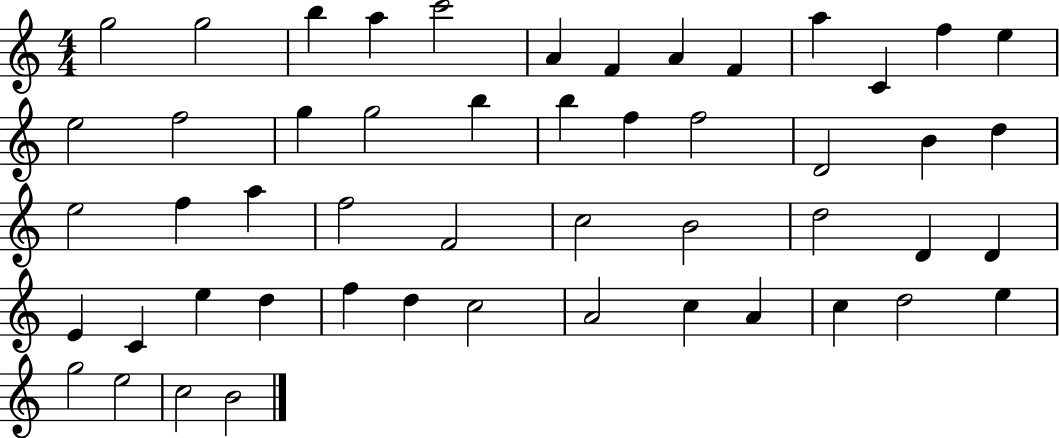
{
  \clef treble
  \numericTimeSignature
  \time 4/4
  \key c \major
  g''2 g''2 | b''4 a''4 c'''2 | a'4 f'4 a'4 f'4 | a''4 c'4 f''4 e''4 | \break e''2 f''2 | g''4 g''2 b''4 | b''4 f''4 f''2 | d'2 b'4 d''4 | \break e''2 f''4 a''4 | f''2 f'2 | c''2 b'2 | d''2 d'4 d'4 | \break e'4 c'4 e''4 d''4 | f''4 d''4 c''2 | a'2 c''4 a'4 | c''4 d''2 e''4 | \break g''2 e''2 | c''2 b'2 | \bar "|."
}